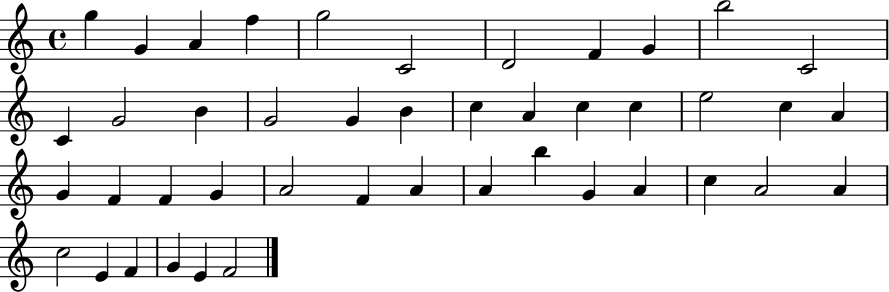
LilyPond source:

{
  \clef treble
  \time 4/4
  \defaultTimeSignature
  \key c \major
  g''4 g'4 a'4 f''4 | g''2 c'2 | d'2 f'4 g'4 | b''2 c'2 | \break c'4 g'2 b'4 | g'2 g'4 b'4 | c''4 a'4 c''4 c''4 | e''2 c''4 a'4 | \break g'4 f'4 f'4 g'4 | a'2 f'4 a'4 | a'4 b''4 g'4 a'4 | c''4 a'2 a'4 | \break c''2 e'4 f'4 | g'4 e'4 f'2 | \bar "|."
}